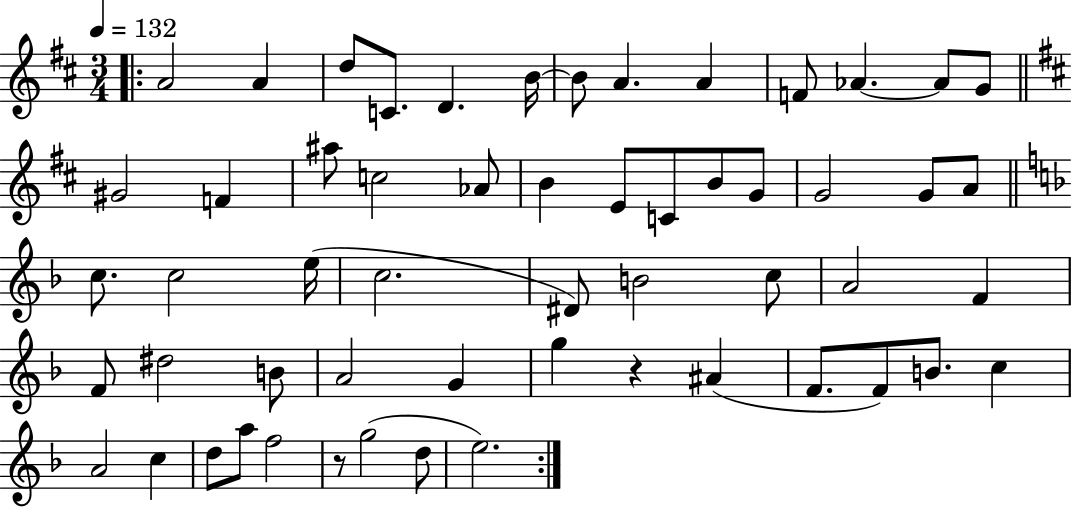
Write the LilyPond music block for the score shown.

{
  \clef treble
  \numericTimeSignature
  \time 3/4
  \key d \major
  \tempo 4 = 132
  \repeat volta 2 { \bar ".|:" a'2 a'4 | d''8 c'8. d'4. b'16~ | b'8 a'4. a'4 | f'8 aes'4.~ aes'8 g'8 | \break \bar "||" \break \key d \major gis'2 f'4 | ais''8 c''2 aes'8 | b'4 e'8 c'8 b'8 g'8 | g'2 g'8 a'8 | \break \bar "||" \break \key d \minor c''8. c''2 e''16( | c''2. | dis'8) b'2 c''8 | a'2 f'4 | \break f'8 dis''2 b'8 | a'2 g'4 | g''4 r4 ais'4( | f'8. f'8) b'8. c''4 | \break a'2 c''4 | d''8 a''8 f''2 | r8 g''2( d''8 | e''2.) | \break }
}